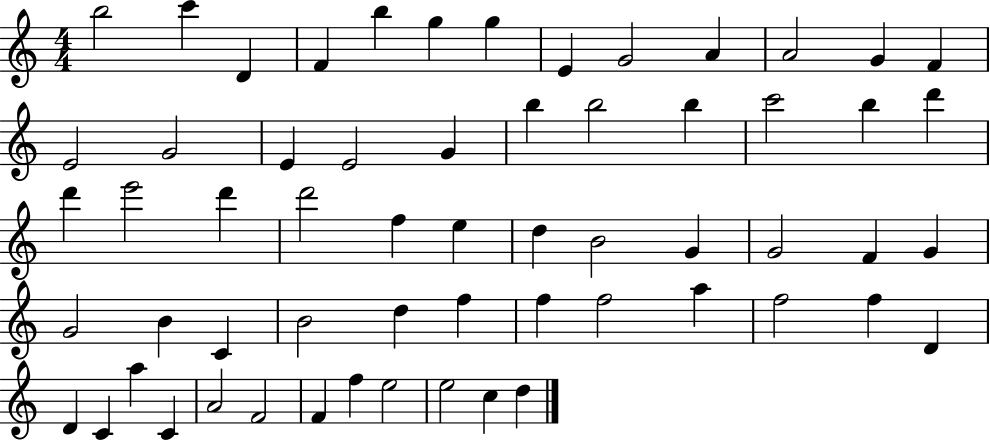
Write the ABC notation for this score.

X:1
T:
M:4/4
L:1/8
K:C
b4 c'2 D2 | F2 b2 g2 g2 | E2 G4 A2 | A4 G2 F2 |
E4 G4 | E2 E4 G2 | b2 b4 b2 | c'4 b2 d'2 |
d'2 e'4 d'2 | d'4 f2 e2 | d2 B4 G2 | G4 F2 G2 |
G4 B2 C2 | B4 d2 f2 | f2 f4 a2 | f4 f2 D2 |
D2 C2 a2 C2 | A4 F4 | F2 f2 e4 | e4 c2 d2 |]